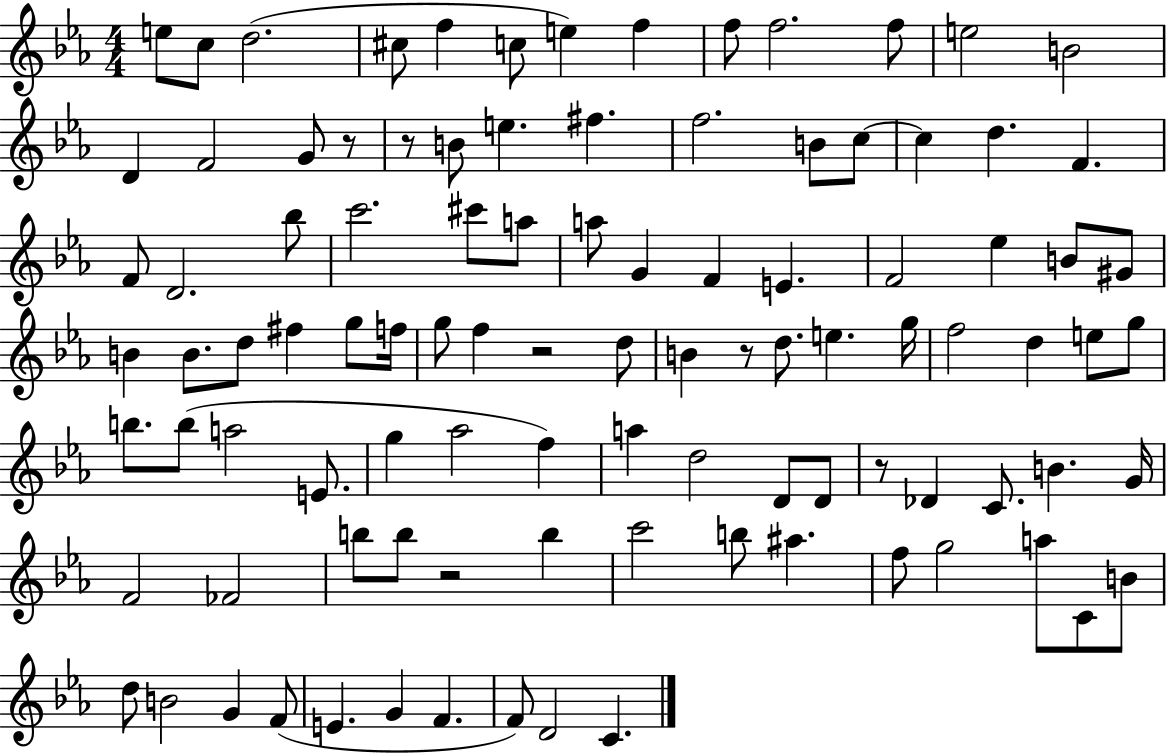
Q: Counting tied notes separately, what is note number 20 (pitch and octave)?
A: F5